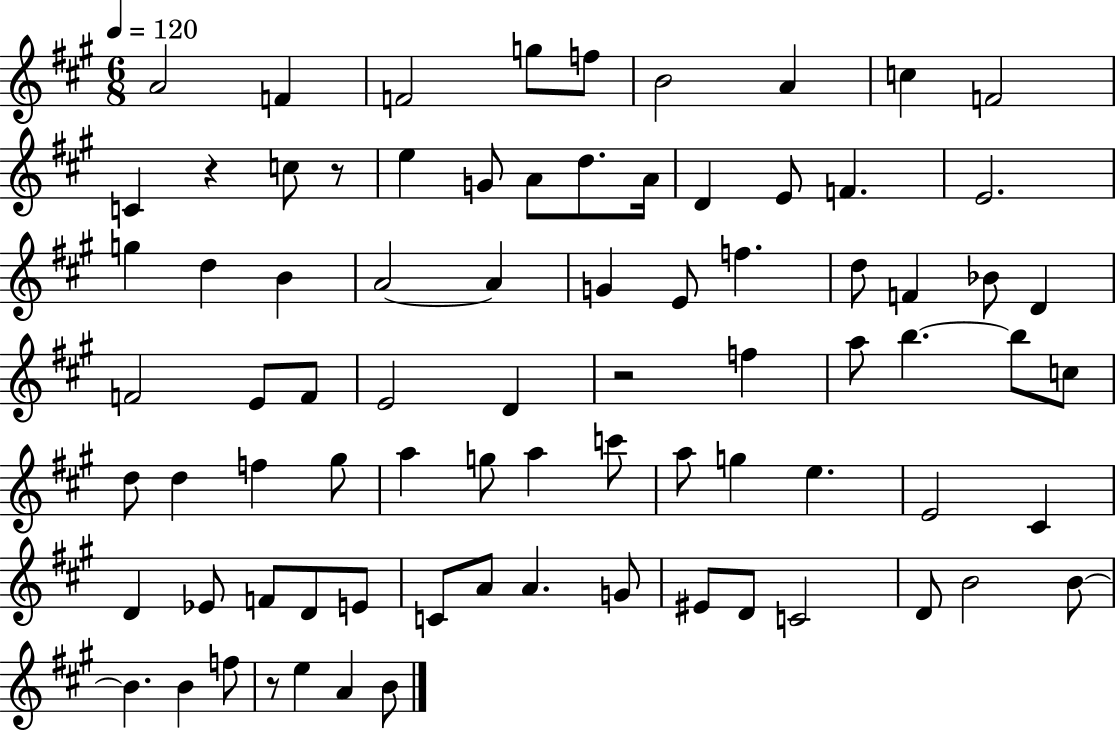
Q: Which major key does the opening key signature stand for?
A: A major